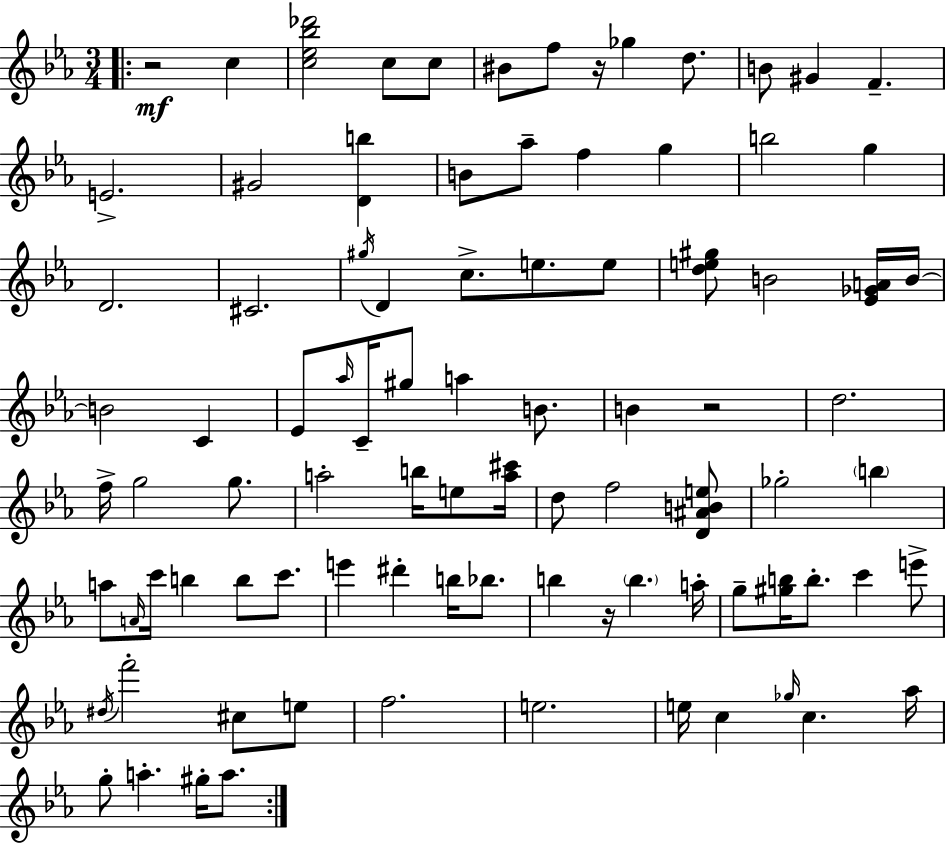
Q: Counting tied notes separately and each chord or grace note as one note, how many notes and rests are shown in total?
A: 90